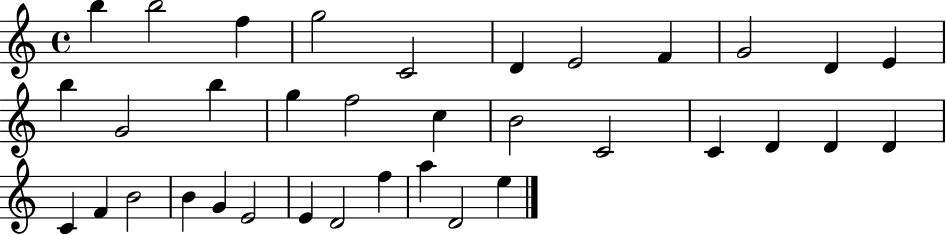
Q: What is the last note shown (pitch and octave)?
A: E5